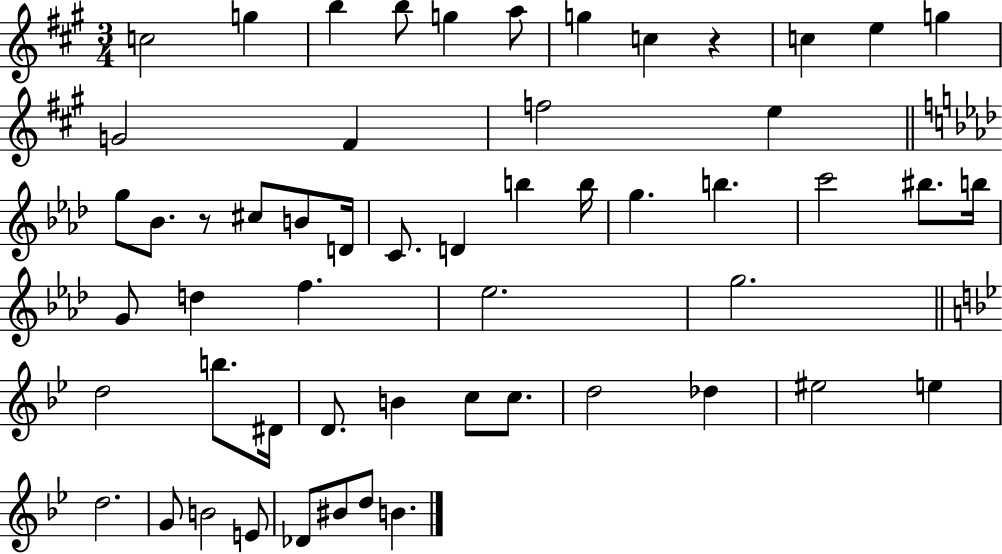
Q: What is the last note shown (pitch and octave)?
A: B4